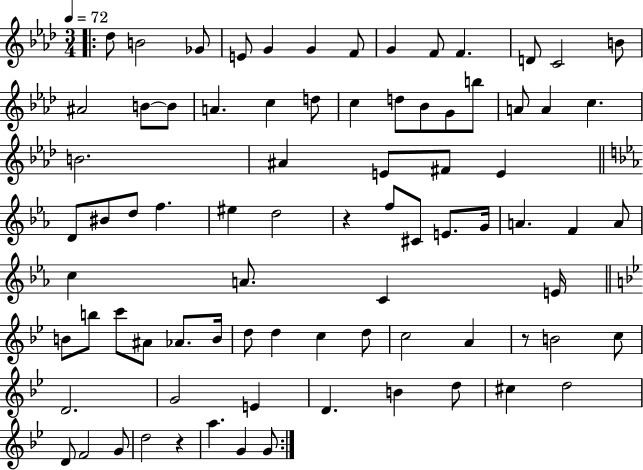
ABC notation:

X:1
T:
M:3/4
L:1/8
Q:1/4=72
K:Ab
|: d =B4 _G | =E G2 G2 F | G2 F F3 | =D C4 =B |
^A4 =B- =B | =A3 c2 =d | c2 =d B G =b | =A =A2 c3 |
=B6 | ^A2 =E ^F =E2 ||
K:Eb
D ^B d f3 | ^e2 d4 | z2 f ^C =E3/2 G/2 | =A3 F2 =A |
c2 =A3/2 C2 =E/2 ||
K:Gm
=B =b c' ^A _A3/2 =B/2 | d d2 c2 d | c4 A2 | z =B4 c |
D6 | G4 =E2 | D3 =B2 d | ^c2 d4 |
D F4 G | d4 z2 | a3 G2 G :|